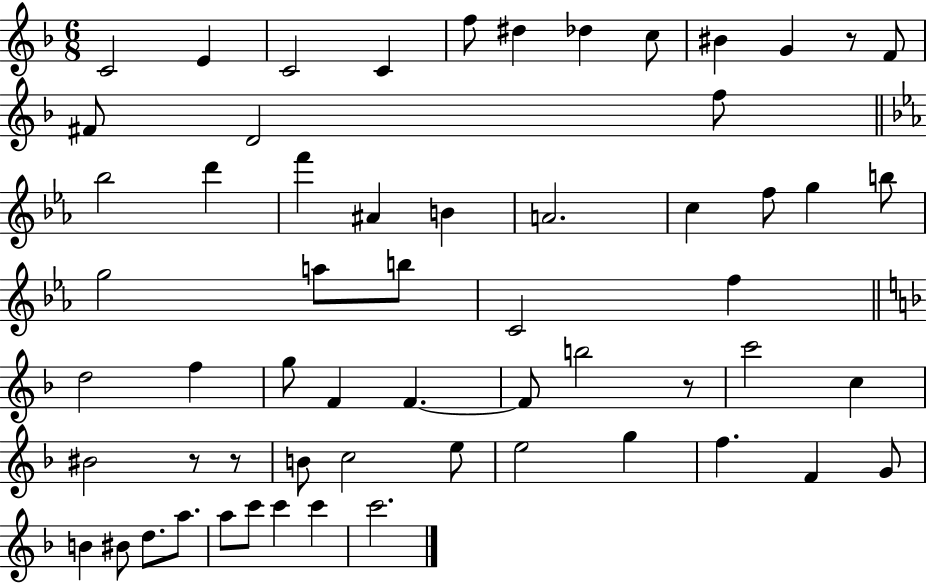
C4/h E4/q C4/h C4/q F5/e D#5/q Db5/q C5/e B#4/q G4/q R/e F4/e F#4/e D4/h F5/e Bb5/h D6/q F6/q A#4/q B4/q A4/h. C5/q F5/e G5/q B5/e G5/h A5/e B5/e C4/h F5/q D5/h F5/q G5/e F4/q F4/q. F4/e B5/h R/e C6/h C5/q B#4/h R/e R/e B4/e C5/h E5/e E5/h G5/q F5/q. F4/q G4/e B4/q B#4/e D5/e. A5/e. A5/e C6/e C6/q C6/q C6/h.